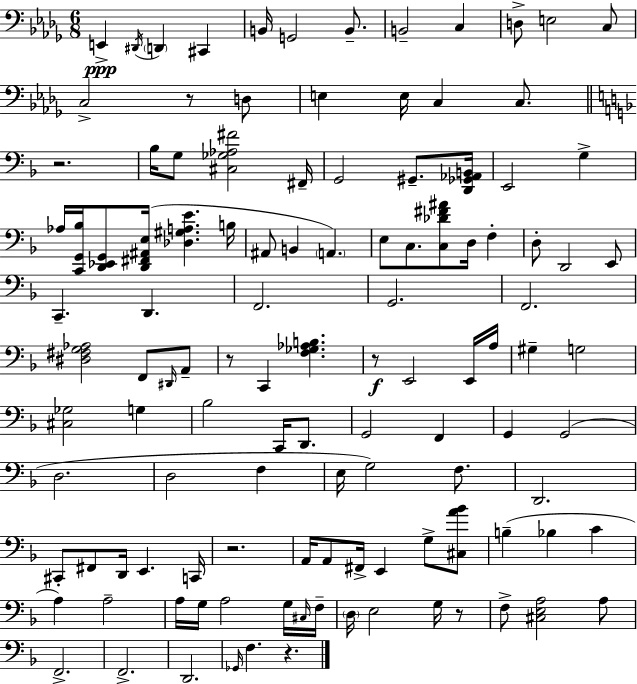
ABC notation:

X:1
T:
M:6/8
L:1/8
K:Bbm clef=bass
!ppp!!accent!=E,,2 {/^D,,/2} =D,,2 ^C,,2 | =B,,/2 =G,,4 !tenuto!=B,,3/2 | !tenuto!=B,,4 C,2 | !accent!=D, =E,4 C, |
!accent!C,4 z =D, | =E,2 =E,/2 C,2 C,3/2 ||
K:F clef=bass
z6 | B,/2 G, [^C,_G,_A,^F]4 !tenuto!^F,,/2 | G,,4 !tenuto!^G,,3/2 [D,,_G,,_A,,=B,,]/2 | E,,4 !accent!G,2 |
_A,/2 [C,,G,,B,]/2 [D,,_E,,G,,] ([D,,^F,,^A,,=E,]/2 [_D,^G,=A,=E]3 =B,/2 | ^A,, =B,,2 =A,,3) | E, C,3/2 [C,_D^F^A] =D,/2 .=F,2 | .D, D,,4 E,, |
!tenuto!C,,3 D,,3 | F,,6 | G,,6 | F,,6 |
[^D,^F,G,_A,]4 =F,, {^D,,/2} !tenuto!=A,, | z C,,2 [F,_G,_A,=B,]3 | !f!z E,,4 E,,/2 A,/2 | !tenuto!^G,2 =G,4 |
[^C,_G,]4 =G,2 | B,4 C,,/2 D,,3/2 | G,,4 F,,2 | G,,2 (G,,4 |
D,6 | D,4 F,2 | E,/2 G,4) F,3/2 | D,,6 |
.^C,, ^F,, D,,/2 E,,3 =C,,/2 | z6 | A,,/2 A,, !accent!^F,,/2 E,,2 !accent!G, [^C,AB] | (!tenuto!=B,2 _B,2 C2 |
A,2) !tenuto!A,4 | A,/2 G,/2 A,4 G,/2 {^C,/2} !tenuto!F,/2 | D,/2 E,4 G,/2 z | !accent!F, [^C,E,A,]4 A, |
!accent!F,,6 | !accent!F,,6 | D,,6 | {_G,,/2} F,3 z3 |]